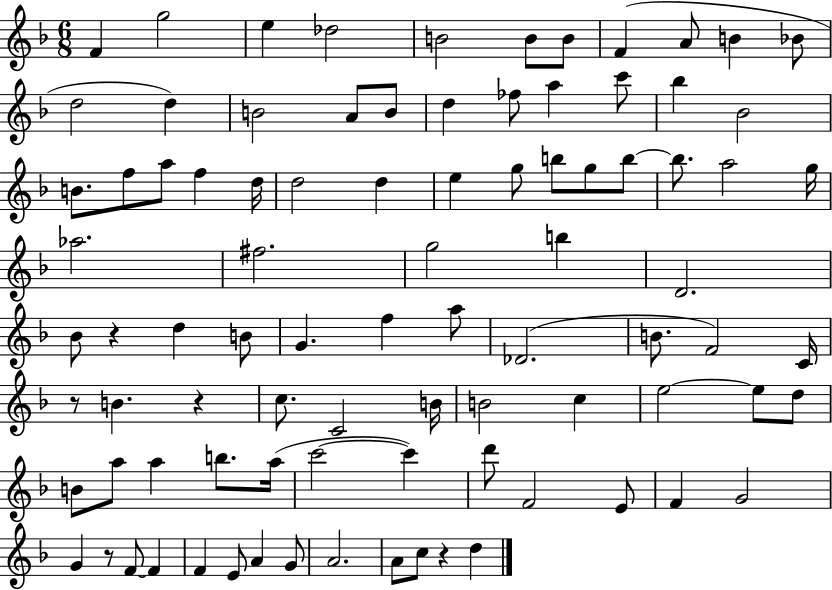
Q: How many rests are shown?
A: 5